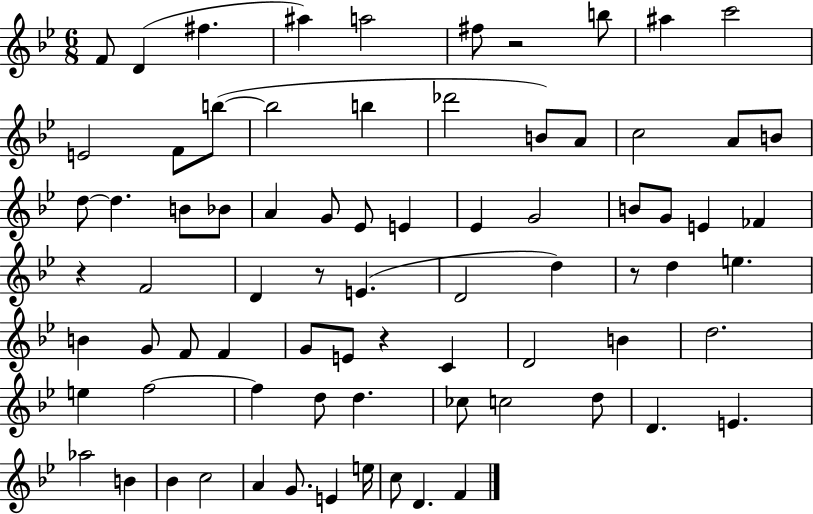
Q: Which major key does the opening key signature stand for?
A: Bb major